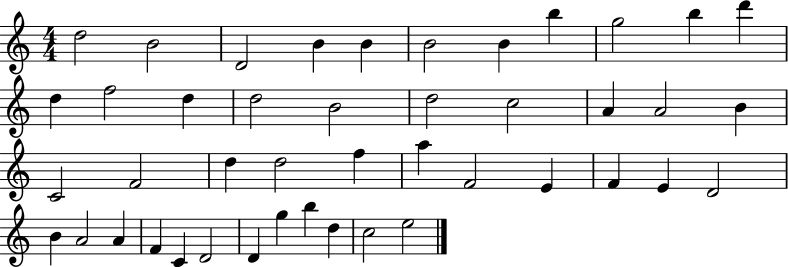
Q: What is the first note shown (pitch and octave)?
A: D5